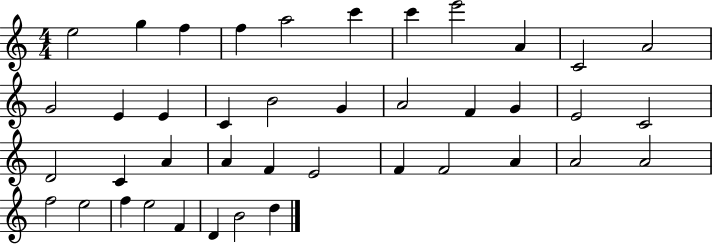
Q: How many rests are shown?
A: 0